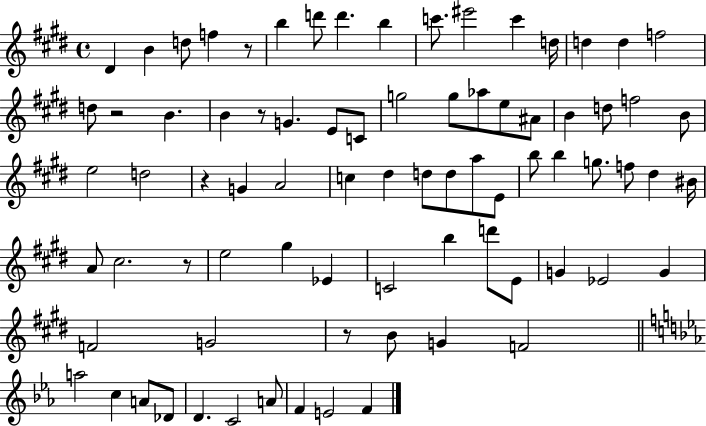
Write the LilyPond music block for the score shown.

{
  \clef treble
  \time 4/4
  \defaultTimeSignature
  \key e \major
  dis'4 b'4 d''8 f''4 r8 | b''4 d'''8 d'''4. b''4 | c'''8. eis'''2 c'''4 d''16 | d''4 d''4 f''2 | \break d''8 r2 b'4. | b'4 r8 g'4. e'8 c'8 | g''2 g''8 aes''8 e''8 ais'8 | b'4 d''8 f''2 b'8 | \break e''2 d''2 | r4 g'4 a'2 | c''4 dis''4 d''8 d''8 a''8 e'8 | b''8 b''4 g''8. f''8 dis''4 bis'16 | \break a'8 cis''2. r8 | e''2 gis''4 ees'4 | c'2 b''4 d'''8 e'8 | g'4 ees'2 g'4 | \break f'2 g'2 | r8 b'8 g'4 f'2 | \bar "||" \break \key ees \major a''2 c''4 a'8 des'8 | d'4. c'2 a'8 | f'4 e'2 f'4 | \bar "|."
}